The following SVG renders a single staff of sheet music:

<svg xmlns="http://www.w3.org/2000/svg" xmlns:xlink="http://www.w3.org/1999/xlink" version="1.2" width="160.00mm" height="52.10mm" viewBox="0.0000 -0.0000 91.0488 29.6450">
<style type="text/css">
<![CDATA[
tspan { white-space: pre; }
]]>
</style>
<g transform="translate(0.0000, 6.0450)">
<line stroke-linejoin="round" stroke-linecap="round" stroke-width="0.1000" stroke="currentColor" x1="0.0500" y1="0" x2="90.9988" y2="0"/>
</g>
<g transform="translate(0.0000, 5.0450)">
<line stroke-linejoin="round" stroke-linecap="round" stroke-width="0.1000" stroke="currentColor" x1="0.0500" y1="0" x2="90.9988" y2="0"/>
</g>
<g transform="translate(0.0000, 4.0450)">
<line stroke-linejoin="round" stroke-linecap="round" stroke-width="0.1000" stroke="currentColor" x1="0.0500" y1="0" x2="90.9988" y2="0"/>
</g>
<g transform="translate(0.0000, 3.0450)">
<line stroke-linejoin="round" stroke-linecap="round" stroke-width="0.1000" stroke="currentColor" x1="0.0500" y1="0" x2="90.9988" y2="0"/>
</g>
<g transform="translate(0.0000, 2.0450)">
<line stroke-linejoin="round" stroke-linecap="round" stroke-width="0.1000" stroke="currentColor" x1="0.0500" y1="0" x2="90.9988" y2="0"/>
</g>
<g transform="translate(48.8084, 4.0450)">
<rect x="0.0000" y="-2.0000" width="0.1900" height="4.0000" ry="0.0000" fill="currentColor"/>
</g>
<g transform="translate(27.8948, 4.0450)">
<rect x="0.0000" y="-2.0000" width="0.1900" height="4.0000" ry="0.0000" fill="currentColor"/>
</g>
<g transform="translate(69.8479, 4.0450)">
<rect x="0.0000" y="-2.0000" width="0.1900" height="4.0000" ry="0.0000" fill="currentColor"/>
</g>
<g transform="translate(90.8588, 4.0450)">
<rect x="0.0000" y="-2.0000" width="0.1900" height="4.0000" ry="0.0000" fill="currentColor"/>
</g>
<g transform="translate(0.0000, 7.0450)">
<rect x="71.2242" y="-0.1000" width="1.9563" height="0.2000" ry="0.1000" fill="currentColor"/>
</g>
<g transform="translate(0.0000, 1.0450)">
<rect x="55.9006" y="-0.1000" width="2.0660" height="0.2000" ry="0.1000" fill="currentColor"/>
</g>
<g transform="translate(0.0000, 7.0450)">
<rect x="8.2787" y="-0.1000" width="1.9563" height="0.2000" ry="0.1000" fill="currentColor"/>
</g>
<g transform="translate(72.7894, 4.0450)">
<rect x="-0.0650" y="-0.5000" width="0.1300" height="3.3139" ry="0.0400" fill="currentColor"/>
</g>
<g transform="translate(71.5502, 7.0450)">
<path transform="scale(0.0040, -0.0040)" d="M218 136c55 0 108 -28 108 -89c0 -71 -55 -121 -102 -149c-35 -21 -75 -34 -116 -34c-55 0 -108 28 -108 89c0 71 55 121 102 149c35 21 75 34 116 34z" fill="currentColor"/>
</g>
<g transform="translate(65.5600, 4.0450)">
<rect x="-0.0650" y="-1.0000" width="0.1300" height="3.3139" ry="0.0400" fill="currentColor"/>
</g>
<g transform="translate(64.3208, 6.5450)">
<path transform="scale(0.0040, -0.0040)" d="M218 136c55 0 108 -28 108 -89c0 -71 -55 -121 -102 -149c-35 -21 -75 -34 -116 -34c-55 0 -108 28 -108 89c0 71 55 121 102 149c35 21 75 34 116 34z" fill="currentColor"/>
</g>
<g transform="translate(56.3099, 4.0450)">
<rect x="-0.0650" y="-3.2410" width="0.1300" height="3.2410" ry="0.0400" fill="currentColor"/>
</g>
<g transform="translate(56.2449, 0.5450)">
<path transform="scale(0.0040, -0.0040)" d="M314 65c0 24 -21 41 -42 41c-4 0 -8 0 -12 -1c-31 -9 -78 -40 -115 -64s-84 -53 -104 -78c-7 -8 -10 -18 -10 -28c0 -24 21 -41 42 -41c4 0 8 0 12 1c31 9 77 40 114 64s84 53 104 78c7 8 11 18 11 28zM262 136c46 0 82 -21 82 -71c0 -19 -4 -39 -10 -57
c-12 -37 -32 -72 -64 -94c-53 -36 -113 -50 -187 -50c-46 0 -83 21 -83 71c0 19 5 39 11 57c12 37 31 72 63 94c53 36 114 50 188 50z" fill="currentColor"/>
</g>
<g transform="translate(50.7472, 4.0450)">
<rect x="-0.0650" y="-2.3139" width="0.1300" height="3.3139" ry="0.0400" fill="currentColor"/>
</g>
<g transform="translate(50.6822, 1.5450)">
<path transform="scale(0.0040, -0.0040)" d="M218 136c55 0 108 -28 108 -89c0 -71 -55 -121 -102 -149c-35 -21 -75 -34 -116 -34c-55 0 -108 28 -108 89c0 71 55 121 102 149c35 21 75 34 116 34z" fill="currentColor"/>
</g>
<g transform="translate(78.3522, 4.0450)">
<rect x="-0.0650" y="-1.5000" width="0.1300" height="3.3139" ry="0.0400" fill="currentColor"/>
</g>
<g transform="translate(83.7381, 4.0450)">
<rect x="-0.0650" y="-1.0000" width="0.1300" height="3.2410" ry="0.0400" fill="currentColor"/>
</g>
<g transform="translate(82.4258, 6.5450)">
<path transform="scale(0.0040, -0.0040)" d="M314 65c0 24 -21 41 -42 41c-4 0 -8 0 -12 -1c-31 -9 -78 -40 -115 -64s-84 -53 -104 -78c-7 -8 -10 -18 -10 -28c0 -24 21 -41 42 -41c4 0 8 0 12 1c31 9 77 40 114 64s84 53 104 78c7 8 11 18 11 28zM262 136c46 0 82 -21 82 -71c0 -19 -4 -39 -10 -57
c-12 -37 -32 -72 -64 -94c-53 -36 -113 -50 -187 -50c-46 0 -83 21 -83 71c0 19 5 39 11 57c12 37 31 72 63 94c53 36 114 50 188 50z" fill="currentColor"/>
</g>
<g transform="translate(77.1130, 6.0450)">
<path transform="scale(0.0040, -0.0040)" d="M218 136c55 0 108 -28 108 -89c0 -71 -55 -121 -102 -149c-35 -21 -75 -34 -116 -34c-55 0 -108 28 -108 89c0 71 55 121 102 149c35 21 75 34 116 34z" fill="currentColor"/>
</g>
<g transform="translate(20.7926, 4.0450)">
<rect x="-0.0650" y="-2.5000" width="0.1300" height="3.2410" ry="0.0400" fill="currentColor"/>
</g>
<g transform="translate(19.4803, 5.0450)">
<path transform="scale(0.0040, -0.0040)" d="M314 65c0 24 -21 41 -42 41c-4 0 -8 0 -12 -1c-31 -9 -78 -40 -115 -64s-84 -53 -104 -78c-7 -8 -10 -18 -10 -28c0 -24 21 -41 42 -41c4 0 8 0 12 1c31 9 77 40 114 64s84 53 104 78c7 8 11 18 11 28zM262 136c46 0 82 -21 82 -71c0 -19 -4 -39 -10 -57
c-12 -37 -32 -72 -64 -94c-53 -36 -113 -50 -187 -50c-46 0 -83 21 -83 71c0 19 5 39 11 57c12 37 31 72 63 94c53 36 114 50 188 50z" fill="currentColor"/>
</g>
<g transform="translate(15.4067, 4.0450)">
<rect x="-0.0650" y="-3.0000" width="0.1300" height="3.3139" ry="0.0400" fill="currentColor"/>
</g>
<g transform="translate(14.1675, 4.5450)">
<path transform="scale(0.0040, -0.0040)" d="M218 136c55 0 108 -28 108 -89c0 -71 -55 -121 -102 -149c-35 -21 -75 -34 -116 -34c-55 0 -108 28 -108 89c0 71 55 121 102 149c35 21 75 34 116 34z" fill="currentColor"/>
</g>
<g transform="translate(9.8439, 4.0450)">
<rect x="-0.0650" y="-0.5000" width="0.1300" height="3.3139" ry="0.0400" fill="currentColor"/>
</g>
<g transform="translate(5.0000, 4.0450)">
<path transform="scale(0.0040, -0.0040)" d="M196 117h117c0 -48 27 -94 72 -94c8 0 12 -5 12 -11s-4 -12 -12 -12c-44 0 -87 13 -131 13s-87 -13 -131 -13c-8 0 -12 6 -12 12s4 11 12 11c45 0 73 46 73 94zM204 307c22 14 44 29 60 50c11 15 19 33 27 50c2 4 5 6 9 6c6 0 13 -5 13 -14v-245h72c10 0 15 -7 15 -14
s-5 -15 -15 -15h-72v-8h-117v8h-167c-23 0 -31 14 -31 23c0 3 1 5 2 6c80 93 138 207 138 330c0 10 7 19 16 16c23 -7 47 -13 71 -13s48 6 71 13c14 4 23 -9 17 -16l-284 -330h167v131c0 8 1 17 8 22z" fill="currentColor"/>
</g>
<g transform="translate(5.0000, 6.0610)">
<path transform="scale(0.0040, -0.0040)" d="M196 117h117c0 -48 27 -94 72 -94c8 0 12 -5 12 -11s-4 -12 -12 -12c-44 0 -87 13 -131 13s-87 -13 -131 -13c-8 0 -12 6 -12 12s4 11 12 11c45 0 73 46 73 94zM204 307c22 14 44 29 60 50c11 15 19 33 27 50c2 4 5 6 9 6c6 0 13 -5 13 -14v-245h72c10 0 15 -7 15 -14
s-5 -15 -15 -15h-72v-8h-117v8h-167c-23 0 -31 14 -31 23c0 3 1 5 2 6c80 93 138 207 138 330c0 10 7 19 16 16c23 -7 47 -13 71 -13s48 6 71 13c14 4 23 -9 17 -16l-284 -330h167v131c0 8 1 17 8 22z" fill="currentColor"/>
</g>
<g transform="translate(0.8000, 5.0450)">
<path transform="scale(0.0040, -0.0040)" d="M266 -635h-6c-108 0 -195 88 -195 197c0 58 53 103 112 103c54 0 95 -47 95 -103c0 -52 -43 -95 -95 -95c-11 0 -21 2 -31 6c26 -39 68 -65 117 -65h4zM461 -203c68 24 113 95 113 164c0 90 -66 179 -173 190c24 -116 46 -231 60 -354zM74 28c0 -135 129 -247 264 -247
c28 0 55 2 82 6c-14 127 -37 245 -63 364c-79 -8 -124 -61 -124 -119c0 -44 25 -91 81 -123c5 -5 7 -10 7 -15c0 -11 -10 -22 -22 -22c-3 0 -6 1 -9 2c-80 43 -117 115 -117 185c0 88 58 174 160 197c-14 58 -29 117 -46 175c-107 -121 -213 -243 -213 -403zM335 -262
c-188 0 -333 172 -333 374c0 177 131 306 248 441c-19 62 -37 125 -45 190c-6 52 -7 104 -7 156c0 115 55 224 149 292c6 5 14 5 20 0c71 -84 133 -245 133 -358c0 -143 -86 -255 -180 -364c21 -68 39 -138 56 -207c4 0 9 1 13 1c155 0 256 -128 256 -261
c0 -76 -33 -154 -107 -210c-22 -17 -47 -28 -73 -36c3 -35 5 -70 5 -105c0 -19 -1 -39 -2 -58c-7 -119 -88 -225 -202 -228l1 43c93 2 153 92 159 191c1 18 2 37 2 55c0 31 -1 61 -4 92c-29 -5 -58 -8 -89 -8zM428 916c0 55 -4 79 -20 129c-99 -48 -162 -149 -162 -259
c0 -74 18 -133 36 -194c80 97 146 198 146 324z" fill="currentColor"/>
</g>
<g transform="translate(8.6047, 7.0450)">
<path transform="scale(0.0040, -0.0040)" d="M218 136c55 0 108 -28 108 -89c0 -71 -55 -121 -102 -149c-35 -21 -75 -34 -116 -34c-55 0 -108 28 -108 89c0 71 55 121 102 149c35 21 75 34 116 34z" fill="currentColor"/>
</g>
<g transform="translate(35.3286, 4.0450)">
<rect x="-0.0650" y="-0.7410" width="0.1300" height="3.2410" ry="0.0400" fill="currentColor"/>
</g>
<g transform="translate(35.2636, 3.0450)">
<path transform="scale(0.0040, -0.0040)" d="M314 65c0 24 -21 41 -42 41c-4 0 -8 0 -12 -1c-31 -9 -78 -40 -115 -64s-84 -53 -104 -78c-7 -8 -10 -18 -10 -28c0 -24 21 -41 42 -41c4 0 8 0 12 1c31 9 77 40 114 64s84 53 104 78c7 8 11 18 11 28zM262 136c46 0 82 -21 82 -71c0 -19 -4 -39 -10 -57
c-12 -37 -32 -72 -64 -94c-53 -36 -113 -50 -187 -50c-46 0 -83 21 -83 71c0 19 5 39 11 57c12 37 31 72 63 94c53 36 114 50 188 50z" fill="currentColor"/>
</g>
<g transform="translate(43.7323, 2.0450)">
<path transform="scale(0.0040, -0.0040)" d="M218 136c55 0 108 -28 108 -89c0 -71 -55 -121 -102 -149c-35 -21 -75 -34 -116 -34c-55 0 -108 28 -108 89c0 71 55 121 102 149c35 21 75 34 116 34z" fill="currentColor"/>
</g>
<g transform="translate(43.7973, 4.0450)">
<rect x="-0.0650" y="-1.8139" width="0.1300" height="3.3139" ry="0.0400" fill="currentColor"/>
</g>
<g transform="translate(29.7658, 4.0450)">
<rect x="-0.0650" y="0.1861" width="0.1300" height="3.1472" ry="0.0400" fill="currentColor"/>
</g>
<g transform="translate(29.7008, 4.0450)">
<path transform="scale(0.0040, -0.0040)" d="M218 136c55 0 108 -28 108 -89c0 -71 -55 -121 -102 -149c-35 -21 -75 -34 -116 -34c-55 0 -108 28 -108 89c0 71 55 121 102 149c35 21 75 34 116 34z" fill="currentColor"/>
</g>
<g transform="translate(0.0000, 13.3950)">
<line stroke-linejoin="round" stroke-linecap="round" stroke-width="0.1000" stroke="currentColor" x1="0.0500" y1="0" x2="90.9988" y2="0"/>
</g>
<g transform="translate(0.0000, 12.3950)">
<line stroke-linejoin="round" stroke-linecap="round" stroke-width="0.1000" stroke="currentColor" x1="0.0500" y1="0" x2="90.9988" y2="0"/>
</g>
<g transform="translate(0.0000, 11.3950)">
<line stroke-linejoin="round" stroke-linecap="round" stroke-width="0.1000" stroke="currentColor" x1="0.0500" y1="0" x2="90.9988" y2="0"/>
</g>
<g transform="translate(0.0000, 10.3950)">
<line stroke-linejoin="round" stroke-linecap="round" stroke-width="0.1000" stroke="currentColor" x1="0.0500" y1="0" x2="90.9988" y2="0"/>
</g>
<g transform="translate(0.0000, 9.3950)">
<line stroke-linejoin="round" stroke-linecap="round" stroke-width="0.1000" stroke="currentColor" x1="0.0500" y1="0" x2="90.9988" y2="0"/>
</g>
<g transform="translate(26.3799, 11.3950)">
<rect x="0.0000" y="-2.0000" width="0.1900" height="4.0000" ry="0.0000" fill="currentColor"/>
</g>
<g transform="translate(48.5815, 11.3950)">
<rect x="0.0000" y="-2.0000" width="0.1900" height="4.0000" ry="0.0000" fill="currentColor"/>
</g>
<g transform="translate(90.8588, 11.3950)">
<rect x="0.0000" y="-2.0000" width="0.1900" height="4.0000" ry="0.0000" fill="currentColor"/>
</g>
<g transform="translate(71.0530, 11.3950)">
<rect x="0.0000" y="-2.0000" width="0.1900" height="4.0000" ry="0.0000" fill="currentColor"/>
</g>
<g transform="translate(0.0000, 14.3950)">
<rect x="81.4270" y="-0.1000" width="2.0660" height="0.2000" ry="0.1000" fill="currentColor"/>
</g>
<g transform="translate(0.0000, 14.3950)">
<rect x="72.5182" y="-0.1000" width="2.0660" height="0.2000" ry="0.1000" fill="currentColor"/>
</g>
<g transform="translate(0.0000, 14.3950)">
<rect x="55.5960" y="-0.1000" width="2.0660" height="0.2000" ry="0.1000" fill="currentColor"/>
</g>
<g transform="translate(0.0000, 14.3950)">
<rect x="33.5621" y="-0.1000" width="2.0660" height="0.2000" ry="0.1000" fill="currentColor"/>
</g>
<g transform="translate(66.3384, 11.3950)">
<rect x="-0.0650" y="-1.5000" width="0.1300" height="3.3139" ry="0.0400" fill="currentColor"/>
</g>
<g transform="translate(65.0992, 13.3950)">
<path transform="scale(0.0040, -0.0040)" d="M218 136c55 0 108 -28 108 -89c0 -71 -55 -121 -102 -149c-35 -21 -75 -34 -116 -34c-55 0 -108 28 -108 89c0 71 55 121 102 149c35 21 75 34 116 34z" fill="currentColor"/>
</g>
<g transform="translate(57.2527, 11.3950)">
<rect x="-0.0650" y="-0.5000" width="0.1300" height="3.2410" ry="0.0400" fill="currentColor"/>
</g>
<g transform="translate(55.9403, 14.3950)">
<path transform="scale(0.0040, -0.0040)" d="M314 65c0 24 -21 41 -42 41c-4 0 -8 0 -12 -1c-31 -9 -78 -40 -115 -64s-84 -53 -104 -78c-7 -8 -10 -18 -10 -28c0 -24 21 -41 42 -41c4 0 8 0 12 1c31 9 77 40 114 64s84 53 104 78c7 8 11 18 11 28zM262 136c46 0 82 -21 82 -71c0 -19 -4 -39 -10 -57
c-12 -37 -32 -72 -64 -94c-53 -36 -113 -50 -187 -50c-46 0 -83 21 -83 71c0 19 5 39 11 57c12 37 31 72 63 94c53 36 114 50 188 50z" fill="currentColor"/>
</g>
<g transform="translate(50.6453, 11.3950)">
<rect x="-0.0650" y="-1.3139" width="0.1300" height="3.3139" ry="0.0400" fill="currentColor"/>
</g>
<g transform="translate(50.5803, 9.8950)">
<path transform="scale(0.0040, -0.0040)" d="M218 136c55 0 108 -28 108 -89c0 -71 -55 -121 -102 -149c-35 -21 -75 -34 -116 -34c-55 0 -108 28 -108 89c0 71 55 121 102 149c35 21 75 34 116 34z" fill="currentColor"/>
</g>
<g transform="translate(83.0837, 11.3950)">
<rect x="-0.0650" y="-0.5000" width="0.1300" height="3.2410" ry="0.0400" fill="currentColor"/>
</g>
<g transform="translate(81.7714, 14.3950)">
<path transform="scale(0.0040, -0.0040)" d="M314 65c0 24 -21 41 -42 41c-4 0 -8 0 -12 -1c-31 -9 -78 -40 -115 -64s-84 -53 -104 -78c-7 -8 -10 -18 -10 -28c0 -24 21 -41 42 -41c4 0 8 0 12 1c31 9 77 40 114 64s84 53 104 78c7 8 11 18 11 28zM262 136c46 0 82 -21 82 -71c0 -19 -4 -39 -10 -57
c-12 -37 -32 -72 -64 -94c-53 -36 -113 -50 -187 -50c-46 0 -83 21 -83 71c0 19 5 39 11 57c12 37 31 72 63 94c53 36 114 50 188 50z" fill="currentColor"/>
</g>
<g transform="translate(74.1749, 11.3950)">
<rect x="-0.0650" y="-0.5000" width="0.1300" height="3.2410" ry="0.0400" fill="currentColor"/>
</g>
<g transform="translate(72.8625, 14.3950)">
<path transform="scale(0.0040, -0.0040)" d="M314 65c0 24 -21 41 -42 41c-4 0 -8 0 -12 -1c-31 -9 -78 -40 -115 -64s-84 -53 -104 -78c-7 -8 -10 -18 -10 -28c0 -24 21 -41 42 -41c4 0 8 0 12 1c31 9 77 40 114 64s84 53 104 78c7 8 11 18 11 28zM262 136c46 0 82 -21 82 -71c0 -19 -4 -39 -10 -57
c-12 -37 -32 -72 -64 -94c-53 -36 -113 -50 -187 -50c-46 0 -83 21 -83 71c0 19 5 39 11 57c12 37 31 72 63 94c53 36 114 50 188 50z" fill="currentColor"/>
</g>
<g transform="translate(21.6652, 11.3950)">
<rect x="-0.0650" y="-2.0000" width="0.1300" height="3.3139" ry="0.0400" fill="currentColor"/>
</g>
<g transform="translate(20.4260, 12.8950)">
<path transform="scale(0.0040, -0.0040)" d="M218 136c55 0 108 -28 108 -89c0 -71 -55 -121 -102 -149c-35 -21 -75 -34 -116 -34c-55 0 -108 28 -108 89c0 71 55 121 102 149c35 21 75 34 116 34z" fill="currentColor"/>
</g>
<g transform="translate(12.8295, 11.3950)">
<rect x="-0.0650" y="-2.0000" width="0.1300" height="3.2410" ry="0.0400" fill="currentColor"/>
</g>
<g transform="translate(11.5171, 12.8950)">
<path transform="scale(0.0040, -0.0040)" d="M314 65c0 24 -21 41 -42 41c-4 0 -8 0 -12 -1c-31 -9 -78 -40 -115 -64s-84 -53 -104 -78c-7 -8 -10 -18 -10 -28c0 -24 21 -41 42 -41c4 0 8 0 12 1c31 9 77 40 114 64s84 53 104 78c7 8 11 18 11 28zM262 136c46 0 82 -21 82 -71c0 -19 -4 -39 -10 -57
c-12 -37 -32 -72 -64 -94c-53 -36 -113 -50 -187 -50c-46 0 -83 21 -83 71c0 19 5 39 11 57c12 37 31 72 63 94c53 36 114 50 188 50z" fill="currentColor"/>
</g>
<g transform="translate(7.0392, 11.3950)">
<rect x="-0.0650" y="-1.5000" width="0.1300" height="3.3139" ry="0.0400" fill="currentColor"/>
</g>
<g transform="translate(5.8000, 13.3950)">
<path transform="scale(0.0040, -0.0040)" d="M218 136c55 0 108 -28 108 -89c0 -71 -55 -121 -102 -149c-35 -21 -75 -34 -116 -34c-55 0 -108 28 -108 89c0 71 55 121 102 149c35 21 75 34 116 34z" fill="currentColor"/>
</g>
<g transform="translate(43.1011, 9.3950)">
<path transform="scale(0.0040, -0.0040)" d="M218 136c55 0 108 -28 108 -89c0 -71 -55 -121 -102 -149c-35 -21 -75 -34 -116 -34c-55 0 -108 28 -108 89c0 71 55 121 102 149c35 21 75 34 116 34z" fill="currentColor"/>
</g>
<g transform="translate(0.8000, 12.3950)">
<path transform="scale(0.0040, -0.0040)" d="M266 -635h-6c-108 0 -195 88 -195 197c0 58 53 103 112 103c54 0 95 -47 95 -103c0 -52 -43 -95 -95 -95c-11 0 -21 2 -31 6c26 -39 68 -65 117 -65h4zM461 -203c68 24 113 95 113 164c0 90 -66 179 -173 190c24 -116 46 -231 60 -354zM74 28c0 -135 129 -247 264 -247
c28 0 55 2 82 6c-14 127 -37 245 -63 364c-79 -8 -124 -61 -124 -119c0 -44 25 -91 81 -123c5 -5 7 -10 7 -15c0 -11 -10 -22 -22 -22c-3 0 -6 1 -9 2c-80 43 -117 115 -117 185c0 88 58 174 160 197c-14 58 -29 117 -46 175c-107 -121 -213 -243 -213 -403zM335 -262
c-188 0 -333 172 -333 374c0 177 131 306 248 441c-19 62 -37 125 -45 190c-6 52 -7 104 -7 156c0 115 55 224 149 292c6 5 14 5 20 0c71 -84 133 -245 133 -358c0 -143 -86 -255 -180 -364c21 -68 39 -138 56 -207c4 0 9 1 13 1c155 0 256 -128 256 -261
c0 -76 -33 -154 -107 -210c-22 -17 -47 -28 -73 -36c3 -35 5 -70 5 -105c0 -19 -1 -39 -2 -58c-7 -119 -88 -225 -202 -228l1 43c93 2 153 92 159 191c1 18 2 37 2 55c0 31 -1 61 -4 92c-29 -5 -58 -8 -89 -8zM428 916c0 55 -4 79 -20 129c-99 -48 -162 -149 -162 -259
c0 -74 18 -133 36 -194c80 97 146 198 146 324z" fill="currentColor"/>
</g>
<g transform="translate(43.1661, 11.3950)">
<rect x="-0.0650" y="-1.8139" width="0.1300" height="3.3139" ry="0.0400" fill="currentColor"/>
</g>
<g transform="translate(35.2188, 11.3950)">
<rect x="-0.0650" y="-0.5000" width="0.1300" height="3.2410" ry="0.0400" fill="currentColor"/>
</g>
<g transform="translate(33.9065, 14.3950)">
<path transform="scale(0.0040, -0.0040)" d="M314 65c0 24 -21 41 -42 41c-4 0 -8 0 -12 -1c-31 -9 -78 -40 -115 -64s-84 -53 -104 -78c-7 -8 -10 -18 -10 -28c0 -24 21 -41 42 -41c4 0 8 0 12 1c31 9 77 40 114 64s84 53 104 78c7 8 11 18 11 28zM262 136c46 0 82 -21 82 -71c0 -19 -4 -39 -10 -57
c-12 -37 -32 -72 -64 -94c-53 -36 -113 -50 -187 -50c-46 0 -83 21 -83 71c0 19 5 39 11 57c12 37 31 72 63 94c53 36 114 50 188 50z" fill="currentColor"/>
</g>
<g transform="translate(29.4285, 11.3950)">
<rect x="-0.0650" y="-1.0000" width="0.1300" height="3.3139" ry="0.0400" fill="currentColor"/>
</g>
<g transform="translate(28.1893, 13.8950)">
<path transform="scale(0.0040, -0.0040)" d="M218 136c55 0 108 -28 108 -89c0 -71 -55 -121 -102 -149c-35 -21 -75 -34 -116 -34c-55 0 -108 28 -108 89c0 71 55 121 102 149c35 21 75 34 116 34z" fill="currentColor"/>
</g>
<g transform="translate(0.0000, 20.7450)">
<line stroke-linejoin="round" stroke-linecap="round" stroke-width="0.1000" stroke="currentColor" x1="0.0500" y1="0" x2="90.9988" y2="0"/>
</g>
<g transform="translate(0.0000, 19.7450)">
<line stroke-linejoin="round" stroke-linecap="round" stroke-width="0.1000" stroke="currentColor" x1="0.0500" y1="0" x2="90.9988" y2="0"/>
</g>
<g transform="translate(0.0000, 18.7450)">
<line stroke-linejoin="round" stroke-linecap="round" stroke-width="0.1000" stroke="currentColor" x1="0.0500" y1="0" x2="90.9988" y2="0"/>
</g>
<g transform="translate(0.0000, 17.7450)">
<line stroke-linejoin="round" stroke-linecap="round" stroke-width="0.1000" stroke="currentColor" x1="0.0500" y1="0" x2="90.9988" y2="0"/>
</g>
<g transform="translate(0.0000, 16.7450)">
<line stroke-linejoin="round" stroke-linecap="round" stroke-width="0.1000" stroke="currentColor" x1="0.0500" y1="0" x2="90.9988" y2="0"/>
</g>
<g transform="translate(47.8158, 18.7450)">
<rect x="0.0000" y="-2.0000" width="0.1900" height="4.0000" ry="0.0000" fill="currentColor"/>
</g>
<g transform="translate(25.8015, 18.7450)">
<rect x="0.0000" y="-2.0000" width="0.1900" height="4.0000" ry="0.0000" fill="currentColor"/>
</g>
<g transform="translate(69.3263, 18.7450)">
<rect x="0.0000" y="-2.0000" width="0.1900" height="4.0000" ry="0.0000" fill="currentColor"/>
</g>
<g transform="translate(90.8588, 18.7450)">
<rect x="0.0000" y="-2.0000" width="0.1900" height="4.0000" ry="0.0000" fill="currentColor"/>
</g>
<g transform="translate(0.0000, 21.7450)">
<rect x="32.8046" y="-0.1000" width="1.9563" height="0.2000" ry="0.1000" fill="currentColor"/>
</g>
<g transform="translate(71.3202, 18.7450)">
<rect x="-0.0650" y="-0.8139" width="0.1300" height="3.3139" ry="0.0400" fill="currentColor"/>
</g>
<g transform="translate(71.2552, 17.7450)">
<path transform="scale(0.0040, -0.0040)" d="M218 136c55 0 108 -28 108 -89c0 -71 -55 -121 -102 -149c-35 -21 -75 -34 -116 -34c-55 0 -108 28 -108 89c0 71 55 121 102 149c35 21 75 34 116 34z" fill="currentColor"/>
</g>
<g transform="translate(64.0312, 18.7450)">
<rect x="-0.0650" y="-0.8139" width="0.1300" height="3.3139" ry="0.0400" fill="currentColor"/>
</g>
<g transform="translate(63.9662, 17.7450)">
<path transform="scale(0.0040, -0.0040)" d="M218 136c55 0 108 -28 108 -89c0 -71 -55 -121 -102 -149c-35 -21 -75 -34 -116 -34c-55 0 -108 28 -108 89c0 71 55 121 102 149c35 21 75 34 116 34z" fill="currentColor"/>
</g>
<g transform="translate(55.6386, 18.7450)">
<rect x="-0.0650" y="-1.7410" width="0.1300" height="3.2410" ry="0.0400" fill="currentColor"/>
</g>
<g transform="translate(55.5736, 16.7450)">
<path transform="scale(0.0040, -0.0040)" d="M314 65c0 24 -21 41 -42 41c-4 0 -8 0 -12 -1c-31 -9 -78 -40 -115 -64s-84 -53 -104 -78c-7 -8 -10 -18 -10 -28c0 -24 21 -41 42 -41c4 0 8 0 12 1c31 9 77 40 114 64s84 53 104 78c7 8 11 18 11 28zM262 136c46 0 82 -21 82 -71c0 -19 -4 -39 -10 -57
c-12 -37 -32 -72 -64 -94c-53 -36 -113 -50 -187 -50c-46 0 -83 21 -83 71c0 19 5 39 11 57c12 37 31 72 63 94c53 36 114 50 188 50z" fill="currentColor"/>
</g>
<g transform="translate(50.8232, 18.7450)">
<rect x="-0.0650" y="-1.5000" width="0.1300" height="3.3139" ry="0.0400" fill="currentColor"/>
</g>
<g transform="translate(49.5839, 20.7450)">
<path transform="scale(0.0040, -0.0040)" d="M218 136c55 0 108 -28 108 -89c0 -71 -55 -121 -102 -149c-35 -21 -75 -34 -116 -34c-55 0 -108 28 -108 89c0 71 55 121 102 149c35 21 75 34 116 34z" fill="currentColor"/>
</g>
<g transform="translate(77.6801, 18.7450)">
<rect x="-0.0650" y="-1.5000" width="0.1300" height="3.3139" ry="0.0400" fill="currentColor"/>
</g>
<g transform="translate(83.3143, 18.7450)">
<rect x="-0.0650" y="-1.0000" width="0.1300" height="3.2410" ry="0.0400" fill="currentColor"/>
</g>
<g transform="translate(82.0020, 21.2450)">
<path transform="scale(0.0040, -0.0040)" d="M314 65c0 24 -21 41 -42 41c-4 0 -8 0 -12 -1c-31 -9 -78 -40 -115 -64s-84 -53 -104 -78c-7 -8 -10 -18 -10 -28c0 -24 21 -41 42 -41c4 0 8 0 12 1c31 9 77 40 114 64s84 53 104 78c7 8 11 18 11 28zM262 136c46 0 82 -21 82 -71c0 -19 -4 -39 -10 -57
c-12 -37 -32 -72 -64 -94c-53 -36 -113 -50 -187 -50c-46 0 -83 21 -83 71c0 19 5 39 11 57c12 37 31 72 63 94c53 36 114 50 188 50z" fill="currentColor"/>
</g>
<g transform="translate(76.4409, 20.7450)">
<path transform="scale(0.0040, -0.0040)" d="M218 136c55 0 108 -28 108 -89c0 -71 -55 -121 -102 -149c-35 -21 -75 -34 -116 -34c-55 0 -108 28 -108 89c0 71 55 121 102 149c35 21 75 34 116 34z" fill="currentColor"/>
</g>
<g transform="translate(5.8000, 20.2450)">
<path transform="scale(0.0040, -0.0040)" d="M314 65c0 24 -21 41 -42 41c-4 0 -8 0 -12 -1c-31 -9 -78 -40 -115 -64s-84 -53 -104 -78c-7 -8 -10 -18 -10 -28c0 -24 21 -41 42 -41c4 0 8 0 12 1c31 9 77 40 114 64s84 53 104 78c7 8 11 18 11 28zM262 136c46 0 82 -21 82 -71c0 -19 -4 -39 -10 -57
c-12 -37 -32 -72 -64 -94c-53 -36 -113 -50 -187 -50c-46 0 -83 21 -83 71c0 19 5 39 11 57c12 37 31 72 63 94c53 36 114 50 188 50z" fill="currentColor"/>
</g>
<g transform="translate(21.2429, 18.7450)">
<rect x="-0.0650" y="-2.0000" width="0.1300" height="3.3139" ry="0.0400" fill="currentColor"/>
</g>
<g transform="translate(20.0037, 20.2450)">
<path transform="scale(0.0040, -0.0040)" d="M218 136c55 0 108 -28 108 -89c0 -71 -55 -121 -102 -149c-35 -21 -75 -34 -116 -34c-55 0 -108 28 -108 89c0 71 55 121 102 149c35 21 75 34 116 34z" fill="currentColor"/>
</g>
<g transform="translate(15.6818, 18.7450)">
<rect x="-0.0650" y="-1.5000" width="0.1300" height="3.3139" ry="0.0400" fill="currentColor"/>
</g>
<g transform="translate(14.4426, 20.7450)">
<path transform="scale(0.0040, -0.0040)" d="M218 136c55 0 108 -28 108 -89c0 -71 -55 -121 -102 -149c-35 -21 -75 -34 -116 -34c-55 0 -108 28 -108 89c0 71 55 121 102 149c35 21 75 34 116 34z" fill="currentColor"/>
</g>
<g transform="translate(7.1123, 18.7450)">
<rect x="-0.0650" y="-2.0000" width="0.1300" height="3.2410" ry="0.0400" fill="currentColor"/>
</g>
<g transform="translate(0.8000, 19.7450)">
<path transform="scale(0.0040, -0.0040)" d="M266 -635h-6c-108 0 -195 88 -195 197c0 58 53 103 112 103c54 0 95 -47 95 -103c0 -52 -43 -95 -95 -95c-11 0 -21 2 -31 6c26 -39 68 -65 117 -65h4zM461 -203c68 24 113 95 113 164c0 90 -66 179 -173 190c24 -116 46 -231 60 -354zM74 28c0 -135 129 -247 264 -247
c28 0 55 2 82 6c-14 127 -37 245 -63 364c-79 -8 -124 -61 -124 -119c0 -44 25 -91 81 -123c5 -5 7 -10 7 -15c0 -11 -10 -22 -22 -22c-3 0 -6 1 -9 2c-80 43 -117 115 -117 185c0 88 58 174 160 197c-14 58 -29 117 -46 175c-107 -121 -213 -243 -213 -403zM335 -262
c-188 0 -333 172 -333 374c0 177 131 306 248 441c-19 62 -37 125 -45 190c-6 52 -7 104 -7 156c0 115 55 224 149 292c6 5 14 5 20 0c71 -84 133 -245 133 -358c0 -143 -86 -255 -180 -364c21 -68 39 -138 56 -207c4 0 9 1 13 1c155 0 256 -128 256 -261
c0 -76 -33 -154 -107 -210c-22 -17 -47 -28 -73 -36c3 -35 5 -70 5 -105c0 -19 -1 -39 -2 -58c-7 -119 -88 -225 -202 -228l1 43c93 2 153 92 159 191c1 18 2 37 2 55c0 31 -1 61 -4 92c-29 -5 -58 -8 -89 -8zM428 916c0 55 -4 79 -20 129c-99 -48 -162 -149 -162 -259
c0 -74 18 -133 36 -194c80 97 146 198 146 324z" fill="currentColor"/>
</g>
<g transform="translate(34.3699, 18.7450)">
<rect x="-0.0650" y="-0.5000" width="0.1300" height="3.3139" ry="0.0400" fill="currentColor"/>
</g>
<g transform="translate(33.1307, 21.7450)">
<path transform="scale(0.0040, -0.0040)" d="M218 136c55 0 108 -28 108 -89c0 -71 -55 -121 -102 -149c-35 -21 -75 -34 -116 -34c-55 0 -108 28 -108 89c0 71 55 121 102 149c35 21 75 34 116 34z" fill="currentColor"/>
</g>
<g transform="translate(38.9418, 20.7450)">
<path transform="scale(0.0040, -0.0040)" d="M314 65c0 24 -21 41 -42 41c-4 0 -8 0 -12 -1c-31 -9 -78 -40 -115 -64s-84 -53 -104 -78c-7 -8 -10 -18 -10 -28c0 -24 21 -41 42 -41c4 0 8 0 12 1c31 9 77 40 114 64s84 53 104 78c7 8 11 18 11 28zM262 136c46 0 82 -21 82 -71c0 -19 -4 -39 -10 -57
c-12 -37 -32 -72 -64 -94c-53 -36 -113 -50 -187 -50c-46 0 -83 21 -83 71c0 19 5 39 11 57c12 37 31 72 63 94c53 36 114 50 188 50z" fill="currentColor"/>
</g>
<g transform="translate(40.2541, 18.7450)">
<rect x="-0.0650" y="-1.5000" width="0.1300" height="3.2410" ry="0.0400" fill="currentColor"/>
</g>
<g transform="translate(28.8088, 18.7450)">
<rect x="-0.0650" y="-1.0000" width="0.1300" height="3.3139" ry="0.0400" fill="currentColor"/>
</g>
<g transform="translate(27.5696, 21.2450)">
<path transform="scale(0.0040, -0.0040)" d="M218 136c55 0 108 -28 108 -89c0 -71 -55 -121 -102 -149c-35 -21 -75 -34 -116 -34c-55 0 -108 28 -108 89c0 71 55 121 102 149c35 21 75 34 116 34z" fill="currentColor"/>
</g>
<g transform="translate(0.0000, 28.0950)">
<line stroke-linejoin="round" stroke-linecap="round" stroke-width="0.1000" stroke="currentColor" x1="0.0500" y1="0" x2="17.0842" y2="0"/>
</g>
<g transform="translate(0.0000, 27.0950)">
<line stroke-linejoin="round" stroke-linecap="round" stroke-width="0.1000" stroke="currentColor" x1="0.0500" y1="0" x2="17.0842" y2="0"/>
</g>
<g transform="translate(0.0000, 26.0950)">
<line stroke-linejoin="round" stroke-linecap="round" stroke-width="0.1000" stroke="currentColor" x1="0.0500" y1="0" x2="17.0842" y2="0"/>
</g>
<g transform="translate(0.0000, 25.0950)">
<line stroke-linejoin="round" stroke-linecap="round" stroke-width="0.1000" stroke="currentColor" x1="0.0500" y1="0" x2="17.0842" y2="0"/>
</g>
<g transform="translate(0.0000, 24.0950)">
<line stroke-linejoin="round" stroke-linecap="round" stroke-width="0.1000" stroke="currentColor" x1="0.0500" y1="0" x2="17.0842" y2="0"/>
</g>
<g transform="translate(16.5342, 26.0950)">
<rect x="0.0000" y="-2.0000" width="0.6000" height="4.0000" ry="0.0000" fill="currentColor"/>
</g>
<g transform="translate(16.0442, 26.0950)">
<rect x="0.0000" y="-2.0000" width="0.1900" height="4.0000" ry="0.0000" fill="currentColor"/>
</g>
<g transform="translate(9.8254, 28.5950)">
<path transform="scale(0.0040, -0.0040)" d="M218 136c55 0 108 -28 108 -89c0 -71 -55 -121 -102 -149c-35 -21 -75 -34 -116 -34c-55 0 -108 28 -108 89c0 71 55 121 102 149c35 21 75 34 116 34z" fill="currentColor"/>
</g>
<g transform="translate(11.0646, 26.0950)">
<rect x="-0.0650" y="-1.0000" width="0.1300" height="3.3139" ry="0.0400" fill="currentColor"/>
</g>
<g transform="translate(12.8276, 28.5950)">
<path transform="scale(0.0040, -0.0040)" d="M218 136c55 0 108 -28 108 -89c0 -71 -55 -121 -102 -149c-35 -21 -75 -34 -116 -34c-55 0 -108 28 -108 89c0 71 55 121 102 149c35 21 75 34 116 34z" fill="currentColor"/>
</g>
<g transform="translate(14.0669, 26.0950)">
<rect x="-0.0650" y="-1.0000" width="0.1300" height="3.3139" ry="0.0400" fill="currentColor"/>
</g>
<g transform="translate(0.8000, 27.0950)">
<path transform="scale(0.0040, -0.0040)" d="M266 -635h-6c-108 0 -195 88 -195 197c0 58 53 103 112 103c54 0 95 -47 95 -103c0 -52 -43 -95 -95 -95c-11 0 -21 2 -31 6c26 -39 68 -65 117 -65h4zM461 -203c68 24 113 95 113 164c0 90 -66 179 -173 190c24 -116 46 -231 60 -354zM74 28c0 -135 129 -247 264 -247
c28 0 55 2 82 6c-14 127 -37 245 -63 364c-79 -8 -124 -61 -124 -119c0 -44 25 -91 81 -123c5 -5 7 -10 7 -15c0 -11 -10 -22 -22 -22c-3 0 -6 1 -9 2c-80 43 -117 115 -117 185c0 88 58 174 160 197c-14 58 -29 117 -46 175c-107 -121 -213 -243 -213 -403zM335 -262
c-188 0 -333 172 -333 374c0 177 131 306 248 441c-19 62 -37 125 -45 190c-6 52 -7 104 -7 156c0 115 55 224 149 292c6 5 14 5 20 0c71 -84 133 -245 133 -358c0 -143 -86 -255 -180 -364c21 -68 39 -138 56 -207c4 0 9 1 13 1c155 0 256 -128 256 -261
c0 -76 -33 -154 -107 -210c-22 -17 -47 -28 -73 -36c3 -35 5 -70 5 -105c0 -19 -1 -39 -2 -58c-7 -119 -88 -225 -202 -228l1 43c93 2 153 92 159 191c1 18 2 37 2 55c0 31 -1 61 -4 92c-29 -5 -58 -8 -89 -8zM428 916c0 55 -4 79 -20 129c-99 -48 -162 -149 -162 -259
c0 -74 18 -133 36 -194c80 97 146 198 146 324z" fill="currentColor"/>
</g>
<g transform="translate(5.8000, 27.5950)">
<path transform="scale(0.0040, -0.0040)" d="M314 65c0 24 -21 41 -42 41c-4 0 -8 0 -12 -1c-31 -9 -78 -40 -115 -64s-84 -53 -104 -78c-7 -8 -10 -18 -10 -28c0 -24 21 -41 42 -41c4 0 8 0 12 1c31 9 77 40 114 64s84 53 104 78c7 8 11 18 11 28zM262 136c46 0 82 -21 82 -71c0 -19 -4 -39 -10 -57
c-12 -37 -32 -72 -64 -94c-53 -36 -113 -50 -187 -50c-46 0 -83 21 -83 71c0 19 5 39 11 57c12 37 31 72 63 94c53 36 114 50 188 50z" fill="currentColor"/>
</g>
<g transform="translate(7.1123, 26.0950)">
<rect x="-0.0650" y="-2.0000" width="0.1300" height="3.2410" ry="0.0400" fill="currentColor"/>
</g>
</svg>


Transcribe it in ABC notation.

X:1
T:
M:4/4
L:1/8
K:C
C2 A2 G4 | B2 d4 f2 | g2 b4 D2 | C2 E2 D4 |
E2 F4 F2 | D2 C4 f2 | e2 C4 E2 | C4 C4 |
F4 E2 F2 | D2 C2 E4 | E2 f4 d2 | d2 E2 D4 |
F4 D2 D2 |]